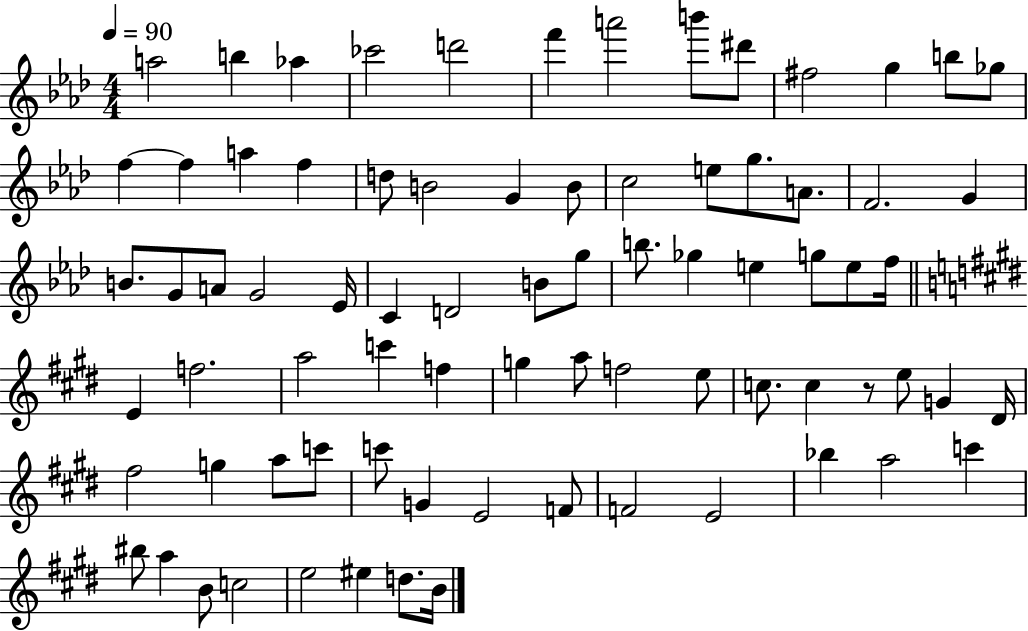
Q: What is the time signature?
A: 4/4